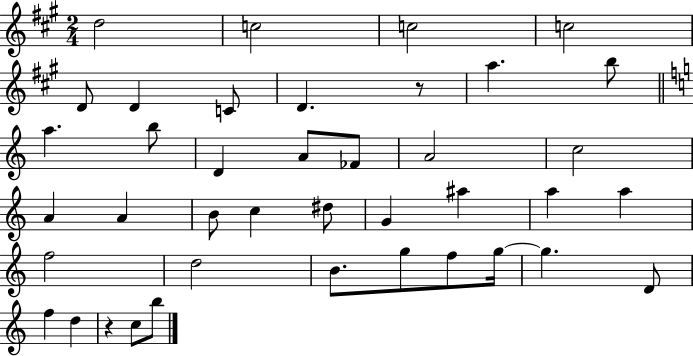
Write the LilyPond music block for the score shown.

{
  \clef treble
  \numericTimeSignature
  \time 2/4
  \key a \major
  d''2 | c''2 | c''2 | c''2 | \break d'8 d'4 c'8 | d'4. r8 | a''4. b''8 | \bar "||" \break \key c \major a''4. b''8 | d'4 a'8 fes'8 | a'2 | c''2 | \break a'4 a'4 | b'8 c''4 dis''8 | g'4 ais''4 | a''4 a''4 | \break f''2 | d''2 | b'8. g''8 f''8 g''16~ | g''4. d'8 | \break f''4 d''4 | r4 c''8 b''8 | \bar "|."
}